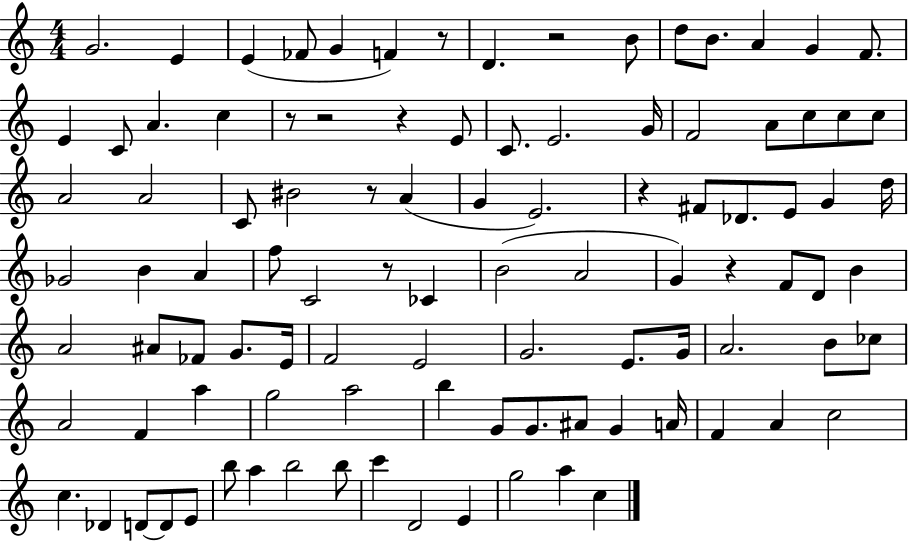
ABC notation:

X:1
T:
M:4/4
L:1/8
K:C
G6 E2 | (E2 _F G2 =F2) z | D3 z4 B | d B3/2 A2 G2 F3/2 |
E2 C A3 c2 | z z4 z2 E | C3/2 E6 G/2 | F4 A c c c |
A4 A4 | C ^B4 z (A2 | G2 E6) | z2 ^F _D3/2 E G2 =d/2 |
_G4 B2 A2 | f C4 z _C2 | (B4 A4 | G2) z2 F D B2 |
A4 ^A _F G3/2 E/2 | F4 E4 | G6 E3/2 G/2 | A6 B _c |
A4 F2 a2 | g4 a4 | b2 G G3/2 ^A G2 =A/2 | F2 A2 c4 |
c3 _D2 =D- =D E | b a2 b4 b | c'2 D4 E2 | g4 a2 c2 |]